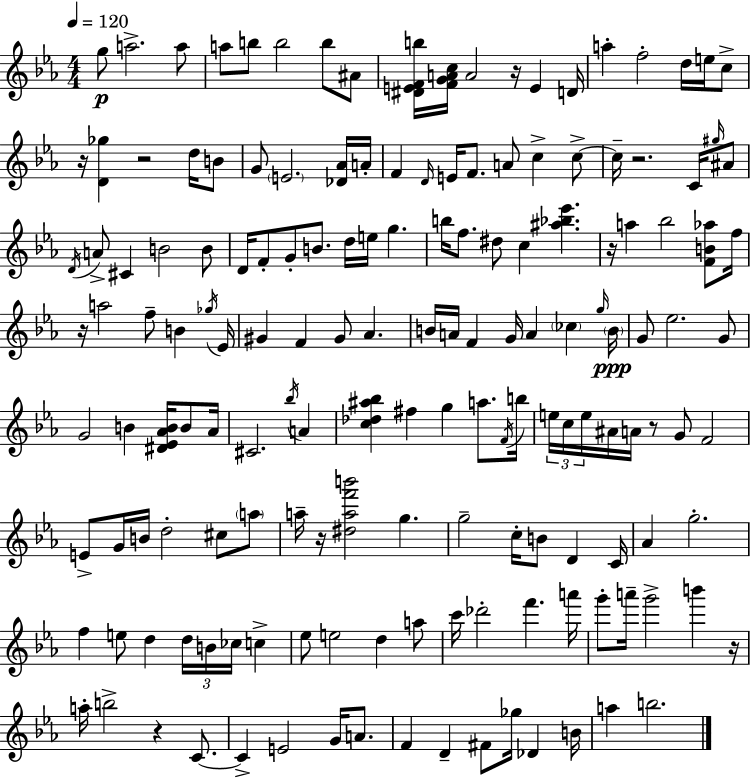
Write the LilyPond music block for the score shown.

{
  \clef treble
  \numericTimeSignature
  \time 4/4
  \key ees \major
  \tempo 4 = 120
  g''8\p a''2.-> a''8 | a''8 b''8 b''2 b''8 ais'8 | <dis' e' f' b''>16 <f' g' a' c''>16 a'2 r16 e'4 d'16 | a''4-. f''2-. d''16 e''16 c''8-> | \break r16 <d' ges''>4 r2 d''16 b'8 | g'8 \parenthesize e'2. <des' aes'>16 a'16-. | f'4 \grace { d'16 } e'16 f'8. a'8 c''4-> c''8->~ | c''16-- r2. c'16 \grace { gis''16 } ais'8 | \break \acciaccatura { d'16 } a'8-> cis'4 b'2 b'8 | d'16 f'8-. g'8-. b'8. d''16 e''16 g''4. | b''16 f''8. dis''8 c''4 <ais'' bes'' ees'''>4. | r16 a''4 bes''2 <f' b' aes''>8 f''16 | \break r16 a''2 f''8-- b'4 \acciaccatura { ges''16 } ees'16 | gis'4 f'4 gis'8 aes'4. | b'16 a'16 f'4 g'16 a'4 \parenthesize ces''4 \grace { g''16 } \parenthesize b'16\ppp | g'8 ees''2. g'8 | \break g'2 b'4 <dis' ees' aes' b'>16 b'8 aes'16 | cis'2. \acciaccatura { bes''16 } a'4 | <c'' des'' ais'' bes''>4 fis''4 g''4 a''8. \acciaccatura { f'16 } b''16 | \tuplet 3/2 { e''16 c''16 e''16 } ais'16 a'16 r8 g'8 f'2 | \break e'8-> g'16 b'16 d''2-. cis''8 \parenthesize a''8 | a''16-- r16 <dis'' a'' f''' b'''>2 g''4. | g''2-- c''16-. b'8 d'4 c'16 | aes'4 g''2.-. | \break f''4 e''8 d''4 \tuplet 3/2 { d''16 b'16 ces''16 } c''4-> | ees''8 e''2 d''4 a''8 | c'''16 des'''2-. f'''4. a'''16 | g'''8-. a'''16-- g'''2-> b'''4 r16 | \break a''16-. b''2-> r4 c'8.~ | c'4-> e'2 g'16 a'8. | f'4 d'4-- fis'8 ges''16 des'4 b'16 | a''4 b''2. | \break \bar "|."
}